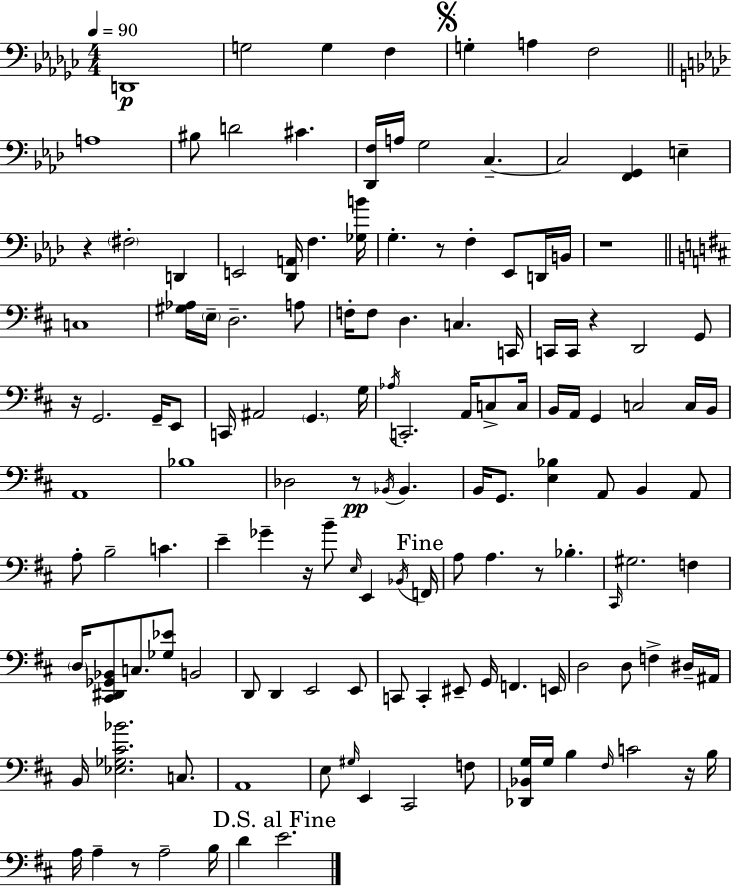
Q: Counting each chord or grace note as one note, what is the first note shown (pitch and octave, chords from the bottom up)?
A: D2